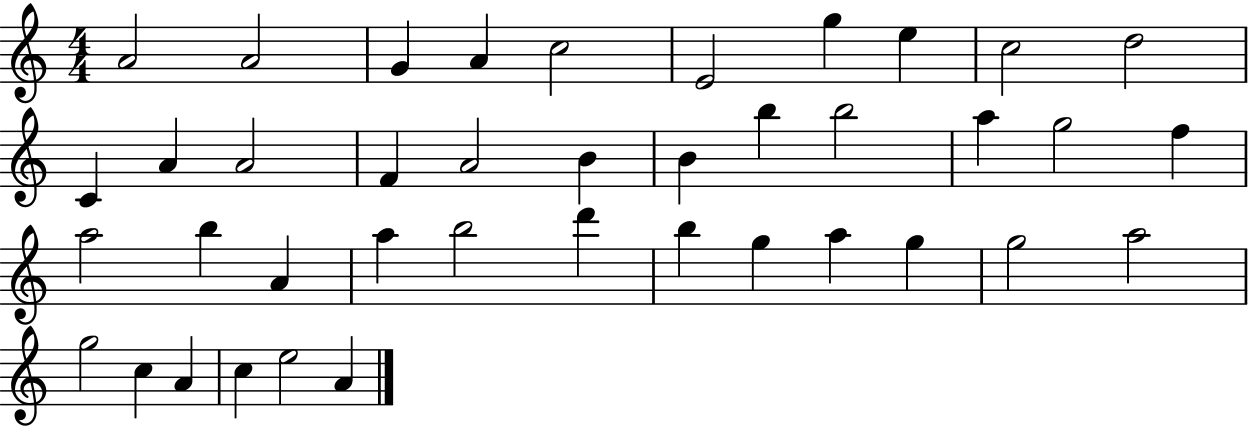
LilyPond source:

{
  \clef treble
  \numericTimeSignature
  \time 4/4
  \key c \major
  a'2 a'2 | g'4 a'4 c''2 | e'2 g''4 e''4 | c''2 d''2 | \break c'4 a'4 a'2 | f'4 a'2 b'4 | b'4 b''4 b''2 | a''4 g''2 f''4 | \break a''2 b''4 a'4 | a''4 b''2 d'''4 | b''4 g''4 a''4 g''4 | g''2 a''2 | \break g''2 c''4 a'4 | c''4 e''2 a'4 | \bar "|."
}